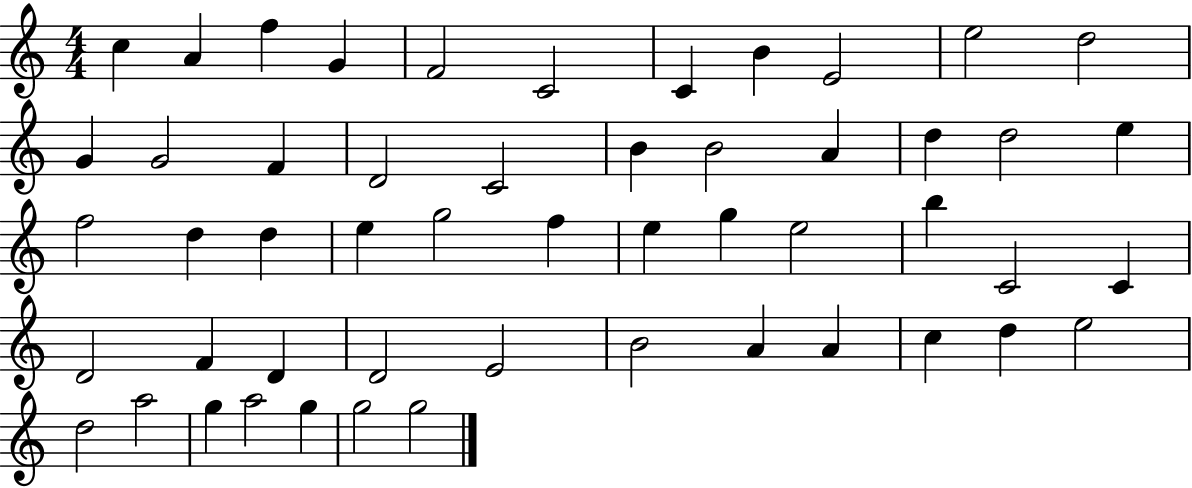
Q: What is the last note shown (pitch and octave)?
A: G5